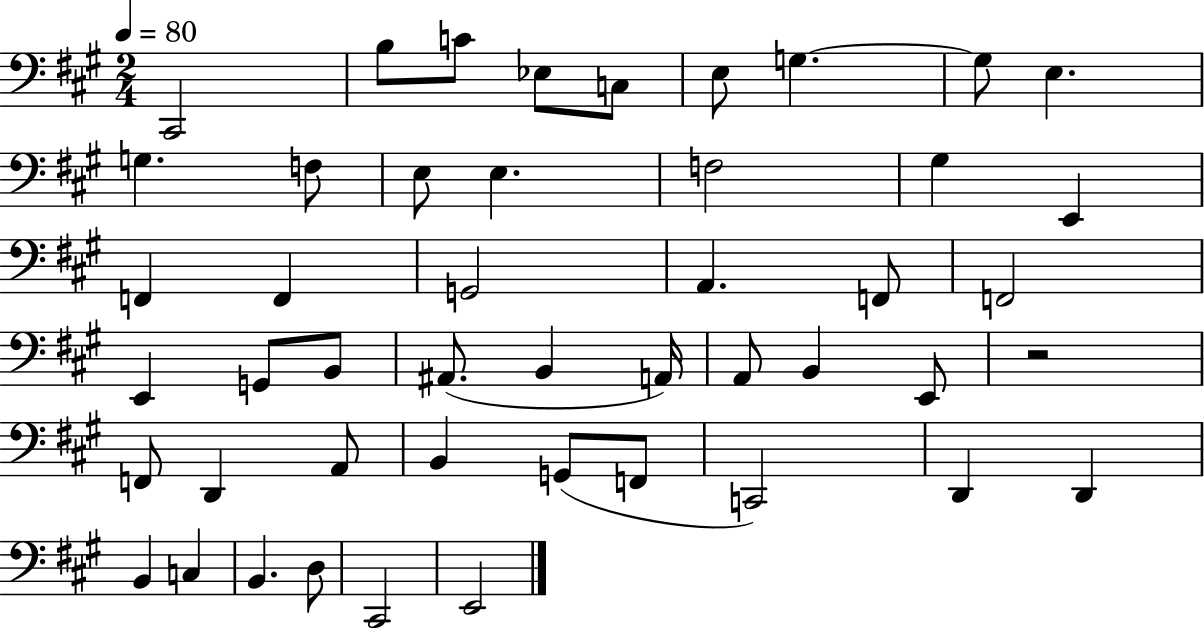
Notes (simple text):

C#2/h B3/e C4/e Eb3/e C3/e E3/e G3/q. G3/e E3/q. G3/q. F3/e E3/e E3/q. F3/h G#3/q E2/q F2/q F2/q G2/h A2/q. F2/e F2/h E2/q G2/e B2/e A#2/e. B2/q A2/s A2/e B2/q E2/e R/h F2/e D2/q A2/e B2/q G2/e F2/e C2/h D2/q D2/q B2/q C3/q B2/q. D3/e C#2/h E2/h